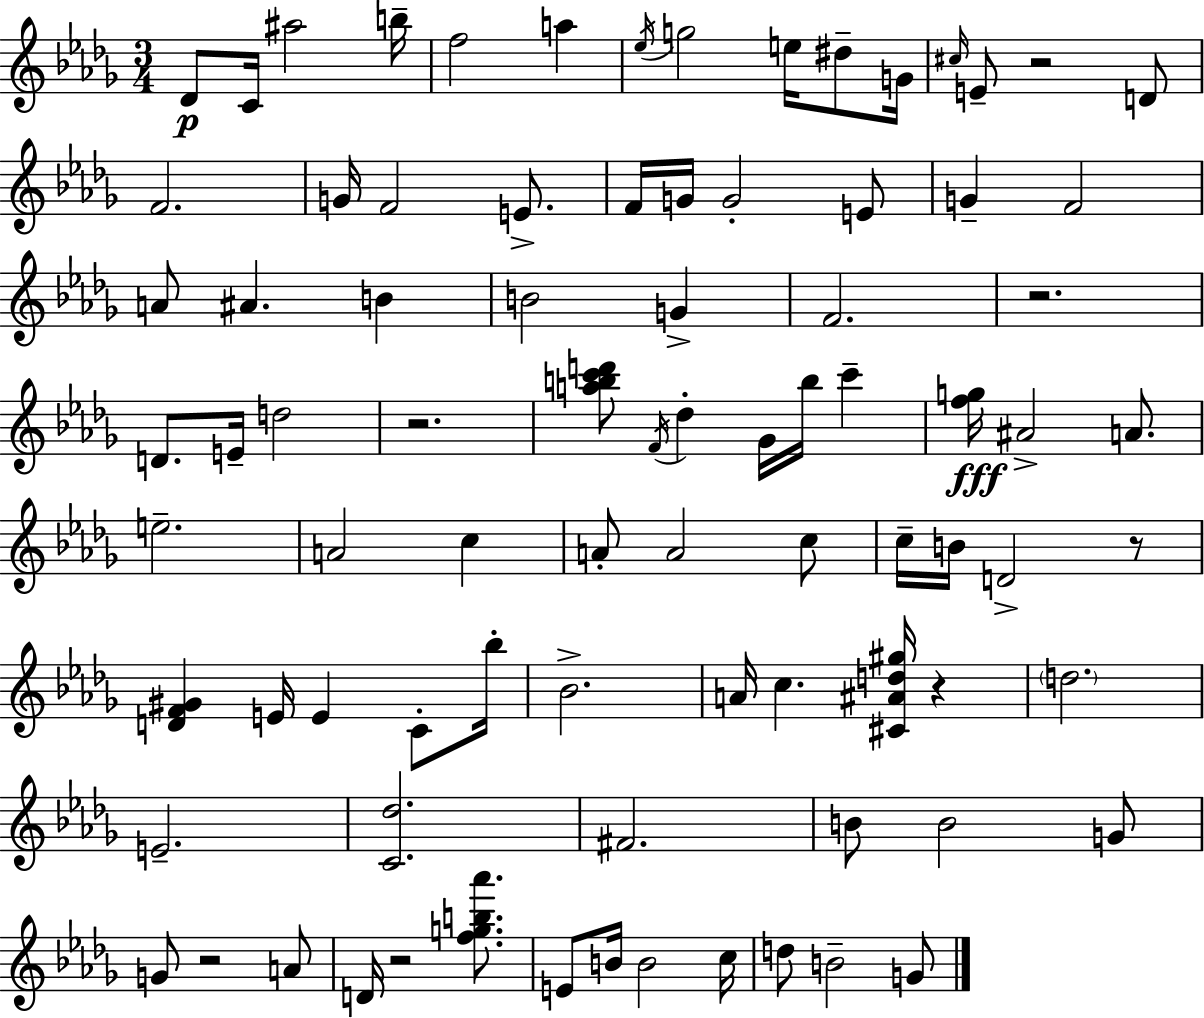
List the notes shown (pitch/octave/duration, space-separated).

Db4/e C4/s A#5/h B5/s F5/h A5/q {Eb5/s} G5/h E5/s D#5/e G4/s {C#5/s} E4/e R/h D4/e F4/h. G4/s F4/h E4/e. F4/s G4/s G4/h E4/e G4/q F4/h A4/e A#4/q. B4/q B4/h G4/q F4/h. R/h. D4/e. E4/s D5/h R/h. [A5,B5,C6,D6]/e {F4/s} Db5/q Gb4/s B5/s C6/q [F5,G5]/s A#4/h A4/e. E5/h. A4/h C5/q A4/e A4/h C5/e C5/s B4/s D4/h R/e [D4,F4,G#4]/q E4/s E4/q C4/e Bb5/s Bb4/h. A4/s C5/q. [C#4,A#4,D5,G#5]/s R/q D5/h. E4/h. [C4,Db5]/h. F#4/h. B4/e B4/h G4/e G4/e R/h A4/e D4/s R/h [F5,G5,B5,Ab6]/e. E4/e B4/s B4/h C5/s D5/e B4/h G4/e